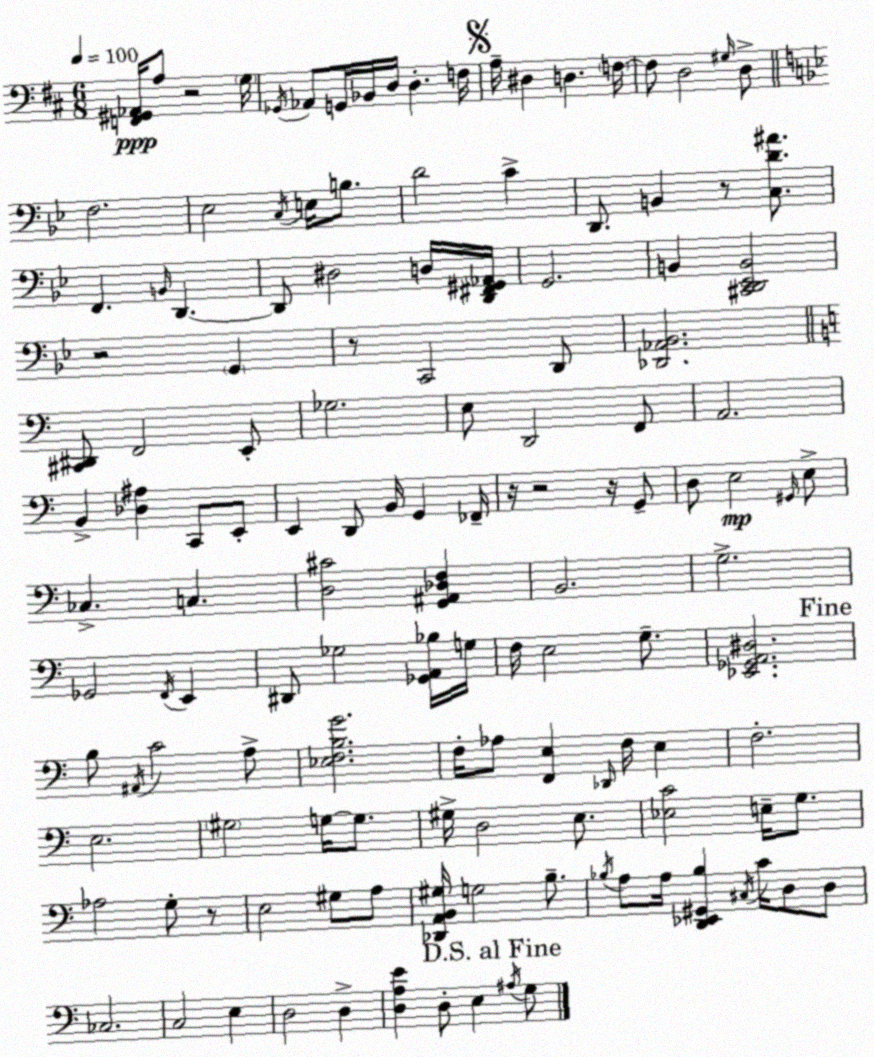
X:1
T:
M:6/8
L:1/8
Q:1/4=100
K:D clef=bass
!ppp![=F,,^G,,_A,,]/2 =A, z4 =G,/2 | {/_G,,/2} _A,, =G,,/2 _B,,/2 D,/2 .D,3 =F,/2 !segno!| !tenuto!A,/2 ^D,2 =D,3 =F,/2- | =F, D,4 {^G,/2} !accent!D, ||
K:Bb clef=bass
F,6 | E,4 {/C,/2} =E,/2 =B,3/2 | D4 !accent!C2 | D,,3/2 =B,,2 z [C,D^A]3/2 |
F,,3 {=B,,/2} D,,3- | D,, ^D,4 =D,/2 [=D,,^F,,^G,,_A,,]/2 | G,,6 | =B,,2 [^C,,D,,E,,=B,,]4 |
z4 G,,2 | z C,,4 D,, | [_D,,_A,,B,,]6 ||
K:Am clef=bass
[^C,,^D,,] F,,4 .E,, | _G,6 | E, D,,4 F,, | A,,6 |
!accent!B,,2 [_D,^A,]2 C,, .E,, | E,,2 D,, B,,/2 G,,2 !tenuto!_F,,/2 | z/2 z4 z/2 !tenuto!G,, | D, !mp!E,4 {^G,,/2} !accent!E, |
!accent!_C,3 =C,3 | [D,^C]4 [G,,^A,,_D,F,]2 | B,,6 | !accent!G,6 |
_G,,4 {/F,,/2} E,,2 | ^D,, _G,4 [_G,,A,,_B,]/2 =G,/2 | F,/2 E,4 !tenuto!G,3/2 | [_E,,_G,,A,,^D,]6 "^Fine"|
B, {/^A,,/2} C4 !accent!=A, | [_E,F,B,G]6 | .F,/2 _A, [F,,E,]2 {_D,,/2} F,/2 E,2 | .F,6 |
E,6 | ^G,4 =G,/2- =G,3/2 | !accent!^G,/2 D,4 E,3/2 | [_E,C]4 !tenuto!=E,/2 G,3/2 |
_A,4 .G, z | E,4 ^G, A, | [_D,,A,,B,,^G,]/2 =G,4 !tenuto!B,3/2 | {/_B,/2} A, A,/2 [D,,_E,,^G,,_B,]2 {/^C,/2} =C/2 D, D, |
_C,6 | C,4 E,2 | D,4 !accent!D,2 | [D,A,E]2 .D, E,2 {/^A,/2} G, "^D.S. al Fine"|]